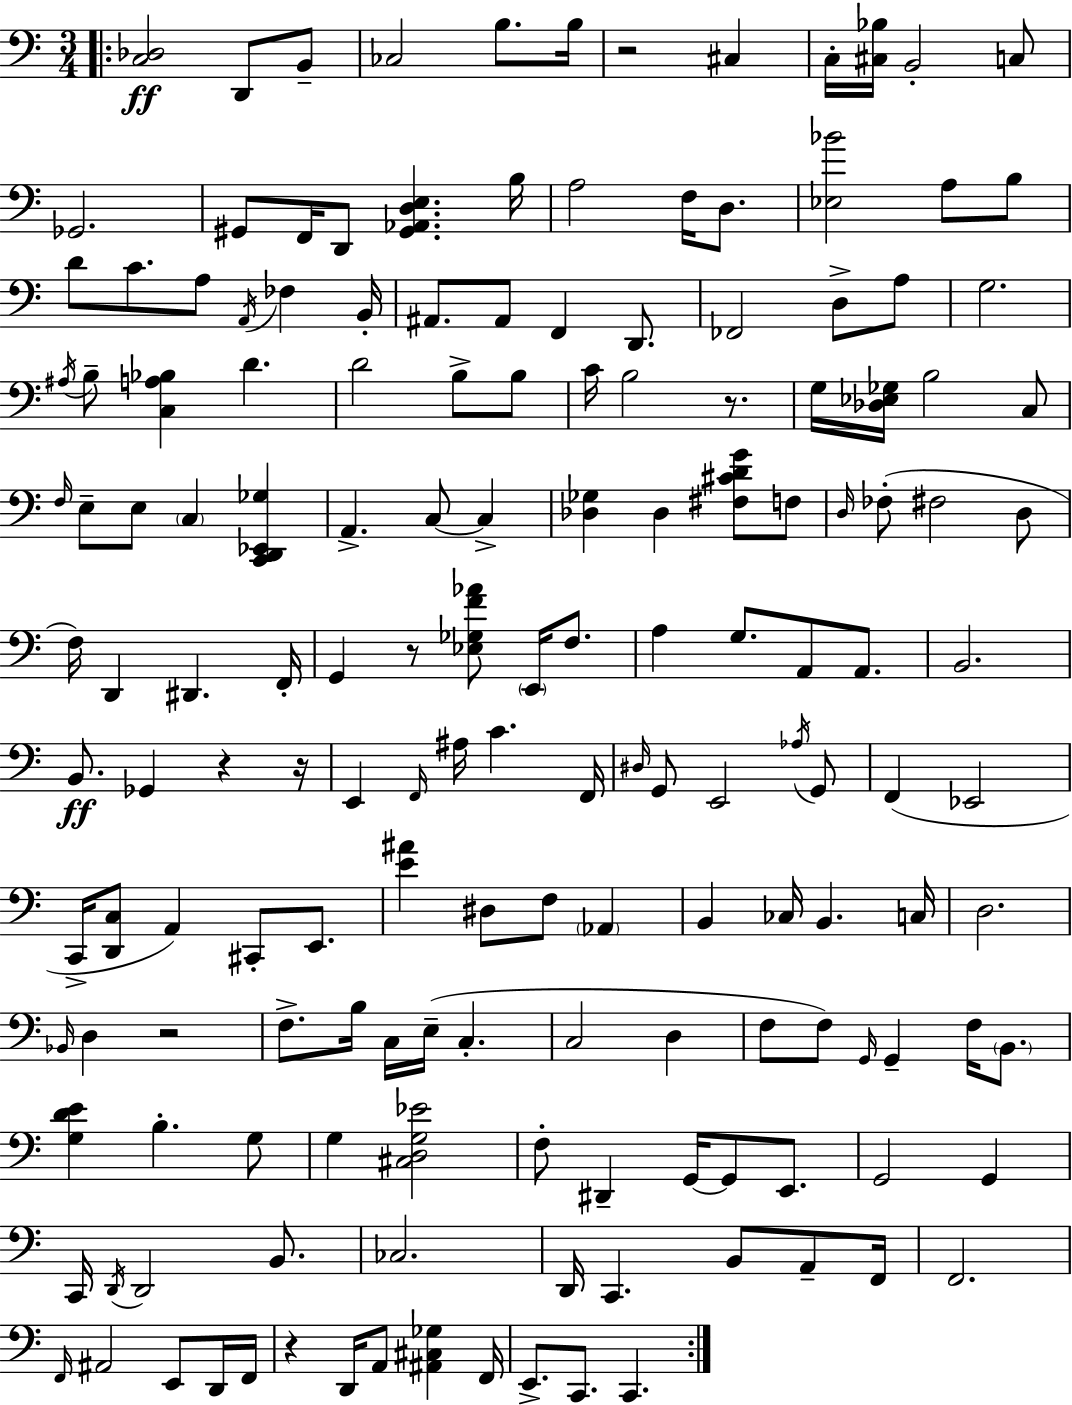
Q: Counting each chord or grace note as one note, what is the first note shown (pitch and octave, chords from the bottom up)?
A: [C3,Db3]